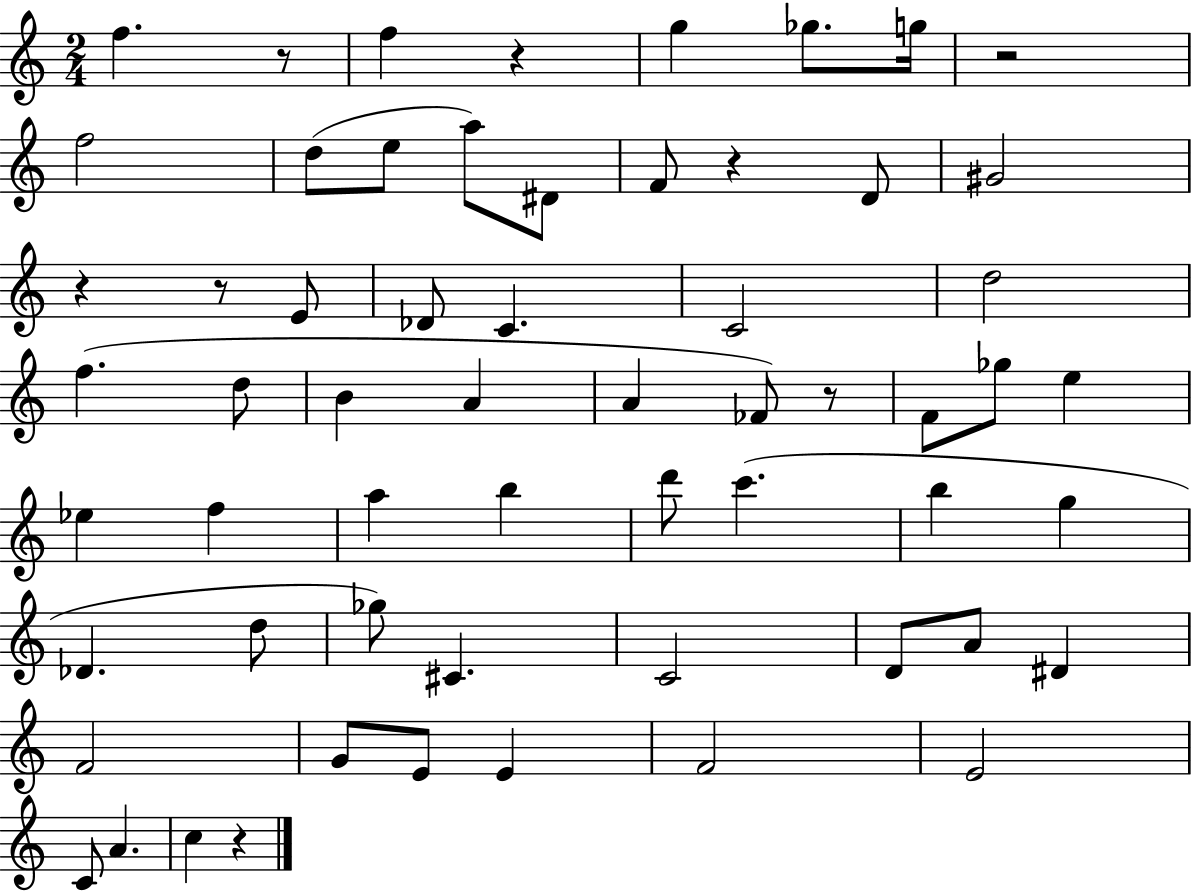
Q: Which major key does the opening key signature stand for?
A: C major